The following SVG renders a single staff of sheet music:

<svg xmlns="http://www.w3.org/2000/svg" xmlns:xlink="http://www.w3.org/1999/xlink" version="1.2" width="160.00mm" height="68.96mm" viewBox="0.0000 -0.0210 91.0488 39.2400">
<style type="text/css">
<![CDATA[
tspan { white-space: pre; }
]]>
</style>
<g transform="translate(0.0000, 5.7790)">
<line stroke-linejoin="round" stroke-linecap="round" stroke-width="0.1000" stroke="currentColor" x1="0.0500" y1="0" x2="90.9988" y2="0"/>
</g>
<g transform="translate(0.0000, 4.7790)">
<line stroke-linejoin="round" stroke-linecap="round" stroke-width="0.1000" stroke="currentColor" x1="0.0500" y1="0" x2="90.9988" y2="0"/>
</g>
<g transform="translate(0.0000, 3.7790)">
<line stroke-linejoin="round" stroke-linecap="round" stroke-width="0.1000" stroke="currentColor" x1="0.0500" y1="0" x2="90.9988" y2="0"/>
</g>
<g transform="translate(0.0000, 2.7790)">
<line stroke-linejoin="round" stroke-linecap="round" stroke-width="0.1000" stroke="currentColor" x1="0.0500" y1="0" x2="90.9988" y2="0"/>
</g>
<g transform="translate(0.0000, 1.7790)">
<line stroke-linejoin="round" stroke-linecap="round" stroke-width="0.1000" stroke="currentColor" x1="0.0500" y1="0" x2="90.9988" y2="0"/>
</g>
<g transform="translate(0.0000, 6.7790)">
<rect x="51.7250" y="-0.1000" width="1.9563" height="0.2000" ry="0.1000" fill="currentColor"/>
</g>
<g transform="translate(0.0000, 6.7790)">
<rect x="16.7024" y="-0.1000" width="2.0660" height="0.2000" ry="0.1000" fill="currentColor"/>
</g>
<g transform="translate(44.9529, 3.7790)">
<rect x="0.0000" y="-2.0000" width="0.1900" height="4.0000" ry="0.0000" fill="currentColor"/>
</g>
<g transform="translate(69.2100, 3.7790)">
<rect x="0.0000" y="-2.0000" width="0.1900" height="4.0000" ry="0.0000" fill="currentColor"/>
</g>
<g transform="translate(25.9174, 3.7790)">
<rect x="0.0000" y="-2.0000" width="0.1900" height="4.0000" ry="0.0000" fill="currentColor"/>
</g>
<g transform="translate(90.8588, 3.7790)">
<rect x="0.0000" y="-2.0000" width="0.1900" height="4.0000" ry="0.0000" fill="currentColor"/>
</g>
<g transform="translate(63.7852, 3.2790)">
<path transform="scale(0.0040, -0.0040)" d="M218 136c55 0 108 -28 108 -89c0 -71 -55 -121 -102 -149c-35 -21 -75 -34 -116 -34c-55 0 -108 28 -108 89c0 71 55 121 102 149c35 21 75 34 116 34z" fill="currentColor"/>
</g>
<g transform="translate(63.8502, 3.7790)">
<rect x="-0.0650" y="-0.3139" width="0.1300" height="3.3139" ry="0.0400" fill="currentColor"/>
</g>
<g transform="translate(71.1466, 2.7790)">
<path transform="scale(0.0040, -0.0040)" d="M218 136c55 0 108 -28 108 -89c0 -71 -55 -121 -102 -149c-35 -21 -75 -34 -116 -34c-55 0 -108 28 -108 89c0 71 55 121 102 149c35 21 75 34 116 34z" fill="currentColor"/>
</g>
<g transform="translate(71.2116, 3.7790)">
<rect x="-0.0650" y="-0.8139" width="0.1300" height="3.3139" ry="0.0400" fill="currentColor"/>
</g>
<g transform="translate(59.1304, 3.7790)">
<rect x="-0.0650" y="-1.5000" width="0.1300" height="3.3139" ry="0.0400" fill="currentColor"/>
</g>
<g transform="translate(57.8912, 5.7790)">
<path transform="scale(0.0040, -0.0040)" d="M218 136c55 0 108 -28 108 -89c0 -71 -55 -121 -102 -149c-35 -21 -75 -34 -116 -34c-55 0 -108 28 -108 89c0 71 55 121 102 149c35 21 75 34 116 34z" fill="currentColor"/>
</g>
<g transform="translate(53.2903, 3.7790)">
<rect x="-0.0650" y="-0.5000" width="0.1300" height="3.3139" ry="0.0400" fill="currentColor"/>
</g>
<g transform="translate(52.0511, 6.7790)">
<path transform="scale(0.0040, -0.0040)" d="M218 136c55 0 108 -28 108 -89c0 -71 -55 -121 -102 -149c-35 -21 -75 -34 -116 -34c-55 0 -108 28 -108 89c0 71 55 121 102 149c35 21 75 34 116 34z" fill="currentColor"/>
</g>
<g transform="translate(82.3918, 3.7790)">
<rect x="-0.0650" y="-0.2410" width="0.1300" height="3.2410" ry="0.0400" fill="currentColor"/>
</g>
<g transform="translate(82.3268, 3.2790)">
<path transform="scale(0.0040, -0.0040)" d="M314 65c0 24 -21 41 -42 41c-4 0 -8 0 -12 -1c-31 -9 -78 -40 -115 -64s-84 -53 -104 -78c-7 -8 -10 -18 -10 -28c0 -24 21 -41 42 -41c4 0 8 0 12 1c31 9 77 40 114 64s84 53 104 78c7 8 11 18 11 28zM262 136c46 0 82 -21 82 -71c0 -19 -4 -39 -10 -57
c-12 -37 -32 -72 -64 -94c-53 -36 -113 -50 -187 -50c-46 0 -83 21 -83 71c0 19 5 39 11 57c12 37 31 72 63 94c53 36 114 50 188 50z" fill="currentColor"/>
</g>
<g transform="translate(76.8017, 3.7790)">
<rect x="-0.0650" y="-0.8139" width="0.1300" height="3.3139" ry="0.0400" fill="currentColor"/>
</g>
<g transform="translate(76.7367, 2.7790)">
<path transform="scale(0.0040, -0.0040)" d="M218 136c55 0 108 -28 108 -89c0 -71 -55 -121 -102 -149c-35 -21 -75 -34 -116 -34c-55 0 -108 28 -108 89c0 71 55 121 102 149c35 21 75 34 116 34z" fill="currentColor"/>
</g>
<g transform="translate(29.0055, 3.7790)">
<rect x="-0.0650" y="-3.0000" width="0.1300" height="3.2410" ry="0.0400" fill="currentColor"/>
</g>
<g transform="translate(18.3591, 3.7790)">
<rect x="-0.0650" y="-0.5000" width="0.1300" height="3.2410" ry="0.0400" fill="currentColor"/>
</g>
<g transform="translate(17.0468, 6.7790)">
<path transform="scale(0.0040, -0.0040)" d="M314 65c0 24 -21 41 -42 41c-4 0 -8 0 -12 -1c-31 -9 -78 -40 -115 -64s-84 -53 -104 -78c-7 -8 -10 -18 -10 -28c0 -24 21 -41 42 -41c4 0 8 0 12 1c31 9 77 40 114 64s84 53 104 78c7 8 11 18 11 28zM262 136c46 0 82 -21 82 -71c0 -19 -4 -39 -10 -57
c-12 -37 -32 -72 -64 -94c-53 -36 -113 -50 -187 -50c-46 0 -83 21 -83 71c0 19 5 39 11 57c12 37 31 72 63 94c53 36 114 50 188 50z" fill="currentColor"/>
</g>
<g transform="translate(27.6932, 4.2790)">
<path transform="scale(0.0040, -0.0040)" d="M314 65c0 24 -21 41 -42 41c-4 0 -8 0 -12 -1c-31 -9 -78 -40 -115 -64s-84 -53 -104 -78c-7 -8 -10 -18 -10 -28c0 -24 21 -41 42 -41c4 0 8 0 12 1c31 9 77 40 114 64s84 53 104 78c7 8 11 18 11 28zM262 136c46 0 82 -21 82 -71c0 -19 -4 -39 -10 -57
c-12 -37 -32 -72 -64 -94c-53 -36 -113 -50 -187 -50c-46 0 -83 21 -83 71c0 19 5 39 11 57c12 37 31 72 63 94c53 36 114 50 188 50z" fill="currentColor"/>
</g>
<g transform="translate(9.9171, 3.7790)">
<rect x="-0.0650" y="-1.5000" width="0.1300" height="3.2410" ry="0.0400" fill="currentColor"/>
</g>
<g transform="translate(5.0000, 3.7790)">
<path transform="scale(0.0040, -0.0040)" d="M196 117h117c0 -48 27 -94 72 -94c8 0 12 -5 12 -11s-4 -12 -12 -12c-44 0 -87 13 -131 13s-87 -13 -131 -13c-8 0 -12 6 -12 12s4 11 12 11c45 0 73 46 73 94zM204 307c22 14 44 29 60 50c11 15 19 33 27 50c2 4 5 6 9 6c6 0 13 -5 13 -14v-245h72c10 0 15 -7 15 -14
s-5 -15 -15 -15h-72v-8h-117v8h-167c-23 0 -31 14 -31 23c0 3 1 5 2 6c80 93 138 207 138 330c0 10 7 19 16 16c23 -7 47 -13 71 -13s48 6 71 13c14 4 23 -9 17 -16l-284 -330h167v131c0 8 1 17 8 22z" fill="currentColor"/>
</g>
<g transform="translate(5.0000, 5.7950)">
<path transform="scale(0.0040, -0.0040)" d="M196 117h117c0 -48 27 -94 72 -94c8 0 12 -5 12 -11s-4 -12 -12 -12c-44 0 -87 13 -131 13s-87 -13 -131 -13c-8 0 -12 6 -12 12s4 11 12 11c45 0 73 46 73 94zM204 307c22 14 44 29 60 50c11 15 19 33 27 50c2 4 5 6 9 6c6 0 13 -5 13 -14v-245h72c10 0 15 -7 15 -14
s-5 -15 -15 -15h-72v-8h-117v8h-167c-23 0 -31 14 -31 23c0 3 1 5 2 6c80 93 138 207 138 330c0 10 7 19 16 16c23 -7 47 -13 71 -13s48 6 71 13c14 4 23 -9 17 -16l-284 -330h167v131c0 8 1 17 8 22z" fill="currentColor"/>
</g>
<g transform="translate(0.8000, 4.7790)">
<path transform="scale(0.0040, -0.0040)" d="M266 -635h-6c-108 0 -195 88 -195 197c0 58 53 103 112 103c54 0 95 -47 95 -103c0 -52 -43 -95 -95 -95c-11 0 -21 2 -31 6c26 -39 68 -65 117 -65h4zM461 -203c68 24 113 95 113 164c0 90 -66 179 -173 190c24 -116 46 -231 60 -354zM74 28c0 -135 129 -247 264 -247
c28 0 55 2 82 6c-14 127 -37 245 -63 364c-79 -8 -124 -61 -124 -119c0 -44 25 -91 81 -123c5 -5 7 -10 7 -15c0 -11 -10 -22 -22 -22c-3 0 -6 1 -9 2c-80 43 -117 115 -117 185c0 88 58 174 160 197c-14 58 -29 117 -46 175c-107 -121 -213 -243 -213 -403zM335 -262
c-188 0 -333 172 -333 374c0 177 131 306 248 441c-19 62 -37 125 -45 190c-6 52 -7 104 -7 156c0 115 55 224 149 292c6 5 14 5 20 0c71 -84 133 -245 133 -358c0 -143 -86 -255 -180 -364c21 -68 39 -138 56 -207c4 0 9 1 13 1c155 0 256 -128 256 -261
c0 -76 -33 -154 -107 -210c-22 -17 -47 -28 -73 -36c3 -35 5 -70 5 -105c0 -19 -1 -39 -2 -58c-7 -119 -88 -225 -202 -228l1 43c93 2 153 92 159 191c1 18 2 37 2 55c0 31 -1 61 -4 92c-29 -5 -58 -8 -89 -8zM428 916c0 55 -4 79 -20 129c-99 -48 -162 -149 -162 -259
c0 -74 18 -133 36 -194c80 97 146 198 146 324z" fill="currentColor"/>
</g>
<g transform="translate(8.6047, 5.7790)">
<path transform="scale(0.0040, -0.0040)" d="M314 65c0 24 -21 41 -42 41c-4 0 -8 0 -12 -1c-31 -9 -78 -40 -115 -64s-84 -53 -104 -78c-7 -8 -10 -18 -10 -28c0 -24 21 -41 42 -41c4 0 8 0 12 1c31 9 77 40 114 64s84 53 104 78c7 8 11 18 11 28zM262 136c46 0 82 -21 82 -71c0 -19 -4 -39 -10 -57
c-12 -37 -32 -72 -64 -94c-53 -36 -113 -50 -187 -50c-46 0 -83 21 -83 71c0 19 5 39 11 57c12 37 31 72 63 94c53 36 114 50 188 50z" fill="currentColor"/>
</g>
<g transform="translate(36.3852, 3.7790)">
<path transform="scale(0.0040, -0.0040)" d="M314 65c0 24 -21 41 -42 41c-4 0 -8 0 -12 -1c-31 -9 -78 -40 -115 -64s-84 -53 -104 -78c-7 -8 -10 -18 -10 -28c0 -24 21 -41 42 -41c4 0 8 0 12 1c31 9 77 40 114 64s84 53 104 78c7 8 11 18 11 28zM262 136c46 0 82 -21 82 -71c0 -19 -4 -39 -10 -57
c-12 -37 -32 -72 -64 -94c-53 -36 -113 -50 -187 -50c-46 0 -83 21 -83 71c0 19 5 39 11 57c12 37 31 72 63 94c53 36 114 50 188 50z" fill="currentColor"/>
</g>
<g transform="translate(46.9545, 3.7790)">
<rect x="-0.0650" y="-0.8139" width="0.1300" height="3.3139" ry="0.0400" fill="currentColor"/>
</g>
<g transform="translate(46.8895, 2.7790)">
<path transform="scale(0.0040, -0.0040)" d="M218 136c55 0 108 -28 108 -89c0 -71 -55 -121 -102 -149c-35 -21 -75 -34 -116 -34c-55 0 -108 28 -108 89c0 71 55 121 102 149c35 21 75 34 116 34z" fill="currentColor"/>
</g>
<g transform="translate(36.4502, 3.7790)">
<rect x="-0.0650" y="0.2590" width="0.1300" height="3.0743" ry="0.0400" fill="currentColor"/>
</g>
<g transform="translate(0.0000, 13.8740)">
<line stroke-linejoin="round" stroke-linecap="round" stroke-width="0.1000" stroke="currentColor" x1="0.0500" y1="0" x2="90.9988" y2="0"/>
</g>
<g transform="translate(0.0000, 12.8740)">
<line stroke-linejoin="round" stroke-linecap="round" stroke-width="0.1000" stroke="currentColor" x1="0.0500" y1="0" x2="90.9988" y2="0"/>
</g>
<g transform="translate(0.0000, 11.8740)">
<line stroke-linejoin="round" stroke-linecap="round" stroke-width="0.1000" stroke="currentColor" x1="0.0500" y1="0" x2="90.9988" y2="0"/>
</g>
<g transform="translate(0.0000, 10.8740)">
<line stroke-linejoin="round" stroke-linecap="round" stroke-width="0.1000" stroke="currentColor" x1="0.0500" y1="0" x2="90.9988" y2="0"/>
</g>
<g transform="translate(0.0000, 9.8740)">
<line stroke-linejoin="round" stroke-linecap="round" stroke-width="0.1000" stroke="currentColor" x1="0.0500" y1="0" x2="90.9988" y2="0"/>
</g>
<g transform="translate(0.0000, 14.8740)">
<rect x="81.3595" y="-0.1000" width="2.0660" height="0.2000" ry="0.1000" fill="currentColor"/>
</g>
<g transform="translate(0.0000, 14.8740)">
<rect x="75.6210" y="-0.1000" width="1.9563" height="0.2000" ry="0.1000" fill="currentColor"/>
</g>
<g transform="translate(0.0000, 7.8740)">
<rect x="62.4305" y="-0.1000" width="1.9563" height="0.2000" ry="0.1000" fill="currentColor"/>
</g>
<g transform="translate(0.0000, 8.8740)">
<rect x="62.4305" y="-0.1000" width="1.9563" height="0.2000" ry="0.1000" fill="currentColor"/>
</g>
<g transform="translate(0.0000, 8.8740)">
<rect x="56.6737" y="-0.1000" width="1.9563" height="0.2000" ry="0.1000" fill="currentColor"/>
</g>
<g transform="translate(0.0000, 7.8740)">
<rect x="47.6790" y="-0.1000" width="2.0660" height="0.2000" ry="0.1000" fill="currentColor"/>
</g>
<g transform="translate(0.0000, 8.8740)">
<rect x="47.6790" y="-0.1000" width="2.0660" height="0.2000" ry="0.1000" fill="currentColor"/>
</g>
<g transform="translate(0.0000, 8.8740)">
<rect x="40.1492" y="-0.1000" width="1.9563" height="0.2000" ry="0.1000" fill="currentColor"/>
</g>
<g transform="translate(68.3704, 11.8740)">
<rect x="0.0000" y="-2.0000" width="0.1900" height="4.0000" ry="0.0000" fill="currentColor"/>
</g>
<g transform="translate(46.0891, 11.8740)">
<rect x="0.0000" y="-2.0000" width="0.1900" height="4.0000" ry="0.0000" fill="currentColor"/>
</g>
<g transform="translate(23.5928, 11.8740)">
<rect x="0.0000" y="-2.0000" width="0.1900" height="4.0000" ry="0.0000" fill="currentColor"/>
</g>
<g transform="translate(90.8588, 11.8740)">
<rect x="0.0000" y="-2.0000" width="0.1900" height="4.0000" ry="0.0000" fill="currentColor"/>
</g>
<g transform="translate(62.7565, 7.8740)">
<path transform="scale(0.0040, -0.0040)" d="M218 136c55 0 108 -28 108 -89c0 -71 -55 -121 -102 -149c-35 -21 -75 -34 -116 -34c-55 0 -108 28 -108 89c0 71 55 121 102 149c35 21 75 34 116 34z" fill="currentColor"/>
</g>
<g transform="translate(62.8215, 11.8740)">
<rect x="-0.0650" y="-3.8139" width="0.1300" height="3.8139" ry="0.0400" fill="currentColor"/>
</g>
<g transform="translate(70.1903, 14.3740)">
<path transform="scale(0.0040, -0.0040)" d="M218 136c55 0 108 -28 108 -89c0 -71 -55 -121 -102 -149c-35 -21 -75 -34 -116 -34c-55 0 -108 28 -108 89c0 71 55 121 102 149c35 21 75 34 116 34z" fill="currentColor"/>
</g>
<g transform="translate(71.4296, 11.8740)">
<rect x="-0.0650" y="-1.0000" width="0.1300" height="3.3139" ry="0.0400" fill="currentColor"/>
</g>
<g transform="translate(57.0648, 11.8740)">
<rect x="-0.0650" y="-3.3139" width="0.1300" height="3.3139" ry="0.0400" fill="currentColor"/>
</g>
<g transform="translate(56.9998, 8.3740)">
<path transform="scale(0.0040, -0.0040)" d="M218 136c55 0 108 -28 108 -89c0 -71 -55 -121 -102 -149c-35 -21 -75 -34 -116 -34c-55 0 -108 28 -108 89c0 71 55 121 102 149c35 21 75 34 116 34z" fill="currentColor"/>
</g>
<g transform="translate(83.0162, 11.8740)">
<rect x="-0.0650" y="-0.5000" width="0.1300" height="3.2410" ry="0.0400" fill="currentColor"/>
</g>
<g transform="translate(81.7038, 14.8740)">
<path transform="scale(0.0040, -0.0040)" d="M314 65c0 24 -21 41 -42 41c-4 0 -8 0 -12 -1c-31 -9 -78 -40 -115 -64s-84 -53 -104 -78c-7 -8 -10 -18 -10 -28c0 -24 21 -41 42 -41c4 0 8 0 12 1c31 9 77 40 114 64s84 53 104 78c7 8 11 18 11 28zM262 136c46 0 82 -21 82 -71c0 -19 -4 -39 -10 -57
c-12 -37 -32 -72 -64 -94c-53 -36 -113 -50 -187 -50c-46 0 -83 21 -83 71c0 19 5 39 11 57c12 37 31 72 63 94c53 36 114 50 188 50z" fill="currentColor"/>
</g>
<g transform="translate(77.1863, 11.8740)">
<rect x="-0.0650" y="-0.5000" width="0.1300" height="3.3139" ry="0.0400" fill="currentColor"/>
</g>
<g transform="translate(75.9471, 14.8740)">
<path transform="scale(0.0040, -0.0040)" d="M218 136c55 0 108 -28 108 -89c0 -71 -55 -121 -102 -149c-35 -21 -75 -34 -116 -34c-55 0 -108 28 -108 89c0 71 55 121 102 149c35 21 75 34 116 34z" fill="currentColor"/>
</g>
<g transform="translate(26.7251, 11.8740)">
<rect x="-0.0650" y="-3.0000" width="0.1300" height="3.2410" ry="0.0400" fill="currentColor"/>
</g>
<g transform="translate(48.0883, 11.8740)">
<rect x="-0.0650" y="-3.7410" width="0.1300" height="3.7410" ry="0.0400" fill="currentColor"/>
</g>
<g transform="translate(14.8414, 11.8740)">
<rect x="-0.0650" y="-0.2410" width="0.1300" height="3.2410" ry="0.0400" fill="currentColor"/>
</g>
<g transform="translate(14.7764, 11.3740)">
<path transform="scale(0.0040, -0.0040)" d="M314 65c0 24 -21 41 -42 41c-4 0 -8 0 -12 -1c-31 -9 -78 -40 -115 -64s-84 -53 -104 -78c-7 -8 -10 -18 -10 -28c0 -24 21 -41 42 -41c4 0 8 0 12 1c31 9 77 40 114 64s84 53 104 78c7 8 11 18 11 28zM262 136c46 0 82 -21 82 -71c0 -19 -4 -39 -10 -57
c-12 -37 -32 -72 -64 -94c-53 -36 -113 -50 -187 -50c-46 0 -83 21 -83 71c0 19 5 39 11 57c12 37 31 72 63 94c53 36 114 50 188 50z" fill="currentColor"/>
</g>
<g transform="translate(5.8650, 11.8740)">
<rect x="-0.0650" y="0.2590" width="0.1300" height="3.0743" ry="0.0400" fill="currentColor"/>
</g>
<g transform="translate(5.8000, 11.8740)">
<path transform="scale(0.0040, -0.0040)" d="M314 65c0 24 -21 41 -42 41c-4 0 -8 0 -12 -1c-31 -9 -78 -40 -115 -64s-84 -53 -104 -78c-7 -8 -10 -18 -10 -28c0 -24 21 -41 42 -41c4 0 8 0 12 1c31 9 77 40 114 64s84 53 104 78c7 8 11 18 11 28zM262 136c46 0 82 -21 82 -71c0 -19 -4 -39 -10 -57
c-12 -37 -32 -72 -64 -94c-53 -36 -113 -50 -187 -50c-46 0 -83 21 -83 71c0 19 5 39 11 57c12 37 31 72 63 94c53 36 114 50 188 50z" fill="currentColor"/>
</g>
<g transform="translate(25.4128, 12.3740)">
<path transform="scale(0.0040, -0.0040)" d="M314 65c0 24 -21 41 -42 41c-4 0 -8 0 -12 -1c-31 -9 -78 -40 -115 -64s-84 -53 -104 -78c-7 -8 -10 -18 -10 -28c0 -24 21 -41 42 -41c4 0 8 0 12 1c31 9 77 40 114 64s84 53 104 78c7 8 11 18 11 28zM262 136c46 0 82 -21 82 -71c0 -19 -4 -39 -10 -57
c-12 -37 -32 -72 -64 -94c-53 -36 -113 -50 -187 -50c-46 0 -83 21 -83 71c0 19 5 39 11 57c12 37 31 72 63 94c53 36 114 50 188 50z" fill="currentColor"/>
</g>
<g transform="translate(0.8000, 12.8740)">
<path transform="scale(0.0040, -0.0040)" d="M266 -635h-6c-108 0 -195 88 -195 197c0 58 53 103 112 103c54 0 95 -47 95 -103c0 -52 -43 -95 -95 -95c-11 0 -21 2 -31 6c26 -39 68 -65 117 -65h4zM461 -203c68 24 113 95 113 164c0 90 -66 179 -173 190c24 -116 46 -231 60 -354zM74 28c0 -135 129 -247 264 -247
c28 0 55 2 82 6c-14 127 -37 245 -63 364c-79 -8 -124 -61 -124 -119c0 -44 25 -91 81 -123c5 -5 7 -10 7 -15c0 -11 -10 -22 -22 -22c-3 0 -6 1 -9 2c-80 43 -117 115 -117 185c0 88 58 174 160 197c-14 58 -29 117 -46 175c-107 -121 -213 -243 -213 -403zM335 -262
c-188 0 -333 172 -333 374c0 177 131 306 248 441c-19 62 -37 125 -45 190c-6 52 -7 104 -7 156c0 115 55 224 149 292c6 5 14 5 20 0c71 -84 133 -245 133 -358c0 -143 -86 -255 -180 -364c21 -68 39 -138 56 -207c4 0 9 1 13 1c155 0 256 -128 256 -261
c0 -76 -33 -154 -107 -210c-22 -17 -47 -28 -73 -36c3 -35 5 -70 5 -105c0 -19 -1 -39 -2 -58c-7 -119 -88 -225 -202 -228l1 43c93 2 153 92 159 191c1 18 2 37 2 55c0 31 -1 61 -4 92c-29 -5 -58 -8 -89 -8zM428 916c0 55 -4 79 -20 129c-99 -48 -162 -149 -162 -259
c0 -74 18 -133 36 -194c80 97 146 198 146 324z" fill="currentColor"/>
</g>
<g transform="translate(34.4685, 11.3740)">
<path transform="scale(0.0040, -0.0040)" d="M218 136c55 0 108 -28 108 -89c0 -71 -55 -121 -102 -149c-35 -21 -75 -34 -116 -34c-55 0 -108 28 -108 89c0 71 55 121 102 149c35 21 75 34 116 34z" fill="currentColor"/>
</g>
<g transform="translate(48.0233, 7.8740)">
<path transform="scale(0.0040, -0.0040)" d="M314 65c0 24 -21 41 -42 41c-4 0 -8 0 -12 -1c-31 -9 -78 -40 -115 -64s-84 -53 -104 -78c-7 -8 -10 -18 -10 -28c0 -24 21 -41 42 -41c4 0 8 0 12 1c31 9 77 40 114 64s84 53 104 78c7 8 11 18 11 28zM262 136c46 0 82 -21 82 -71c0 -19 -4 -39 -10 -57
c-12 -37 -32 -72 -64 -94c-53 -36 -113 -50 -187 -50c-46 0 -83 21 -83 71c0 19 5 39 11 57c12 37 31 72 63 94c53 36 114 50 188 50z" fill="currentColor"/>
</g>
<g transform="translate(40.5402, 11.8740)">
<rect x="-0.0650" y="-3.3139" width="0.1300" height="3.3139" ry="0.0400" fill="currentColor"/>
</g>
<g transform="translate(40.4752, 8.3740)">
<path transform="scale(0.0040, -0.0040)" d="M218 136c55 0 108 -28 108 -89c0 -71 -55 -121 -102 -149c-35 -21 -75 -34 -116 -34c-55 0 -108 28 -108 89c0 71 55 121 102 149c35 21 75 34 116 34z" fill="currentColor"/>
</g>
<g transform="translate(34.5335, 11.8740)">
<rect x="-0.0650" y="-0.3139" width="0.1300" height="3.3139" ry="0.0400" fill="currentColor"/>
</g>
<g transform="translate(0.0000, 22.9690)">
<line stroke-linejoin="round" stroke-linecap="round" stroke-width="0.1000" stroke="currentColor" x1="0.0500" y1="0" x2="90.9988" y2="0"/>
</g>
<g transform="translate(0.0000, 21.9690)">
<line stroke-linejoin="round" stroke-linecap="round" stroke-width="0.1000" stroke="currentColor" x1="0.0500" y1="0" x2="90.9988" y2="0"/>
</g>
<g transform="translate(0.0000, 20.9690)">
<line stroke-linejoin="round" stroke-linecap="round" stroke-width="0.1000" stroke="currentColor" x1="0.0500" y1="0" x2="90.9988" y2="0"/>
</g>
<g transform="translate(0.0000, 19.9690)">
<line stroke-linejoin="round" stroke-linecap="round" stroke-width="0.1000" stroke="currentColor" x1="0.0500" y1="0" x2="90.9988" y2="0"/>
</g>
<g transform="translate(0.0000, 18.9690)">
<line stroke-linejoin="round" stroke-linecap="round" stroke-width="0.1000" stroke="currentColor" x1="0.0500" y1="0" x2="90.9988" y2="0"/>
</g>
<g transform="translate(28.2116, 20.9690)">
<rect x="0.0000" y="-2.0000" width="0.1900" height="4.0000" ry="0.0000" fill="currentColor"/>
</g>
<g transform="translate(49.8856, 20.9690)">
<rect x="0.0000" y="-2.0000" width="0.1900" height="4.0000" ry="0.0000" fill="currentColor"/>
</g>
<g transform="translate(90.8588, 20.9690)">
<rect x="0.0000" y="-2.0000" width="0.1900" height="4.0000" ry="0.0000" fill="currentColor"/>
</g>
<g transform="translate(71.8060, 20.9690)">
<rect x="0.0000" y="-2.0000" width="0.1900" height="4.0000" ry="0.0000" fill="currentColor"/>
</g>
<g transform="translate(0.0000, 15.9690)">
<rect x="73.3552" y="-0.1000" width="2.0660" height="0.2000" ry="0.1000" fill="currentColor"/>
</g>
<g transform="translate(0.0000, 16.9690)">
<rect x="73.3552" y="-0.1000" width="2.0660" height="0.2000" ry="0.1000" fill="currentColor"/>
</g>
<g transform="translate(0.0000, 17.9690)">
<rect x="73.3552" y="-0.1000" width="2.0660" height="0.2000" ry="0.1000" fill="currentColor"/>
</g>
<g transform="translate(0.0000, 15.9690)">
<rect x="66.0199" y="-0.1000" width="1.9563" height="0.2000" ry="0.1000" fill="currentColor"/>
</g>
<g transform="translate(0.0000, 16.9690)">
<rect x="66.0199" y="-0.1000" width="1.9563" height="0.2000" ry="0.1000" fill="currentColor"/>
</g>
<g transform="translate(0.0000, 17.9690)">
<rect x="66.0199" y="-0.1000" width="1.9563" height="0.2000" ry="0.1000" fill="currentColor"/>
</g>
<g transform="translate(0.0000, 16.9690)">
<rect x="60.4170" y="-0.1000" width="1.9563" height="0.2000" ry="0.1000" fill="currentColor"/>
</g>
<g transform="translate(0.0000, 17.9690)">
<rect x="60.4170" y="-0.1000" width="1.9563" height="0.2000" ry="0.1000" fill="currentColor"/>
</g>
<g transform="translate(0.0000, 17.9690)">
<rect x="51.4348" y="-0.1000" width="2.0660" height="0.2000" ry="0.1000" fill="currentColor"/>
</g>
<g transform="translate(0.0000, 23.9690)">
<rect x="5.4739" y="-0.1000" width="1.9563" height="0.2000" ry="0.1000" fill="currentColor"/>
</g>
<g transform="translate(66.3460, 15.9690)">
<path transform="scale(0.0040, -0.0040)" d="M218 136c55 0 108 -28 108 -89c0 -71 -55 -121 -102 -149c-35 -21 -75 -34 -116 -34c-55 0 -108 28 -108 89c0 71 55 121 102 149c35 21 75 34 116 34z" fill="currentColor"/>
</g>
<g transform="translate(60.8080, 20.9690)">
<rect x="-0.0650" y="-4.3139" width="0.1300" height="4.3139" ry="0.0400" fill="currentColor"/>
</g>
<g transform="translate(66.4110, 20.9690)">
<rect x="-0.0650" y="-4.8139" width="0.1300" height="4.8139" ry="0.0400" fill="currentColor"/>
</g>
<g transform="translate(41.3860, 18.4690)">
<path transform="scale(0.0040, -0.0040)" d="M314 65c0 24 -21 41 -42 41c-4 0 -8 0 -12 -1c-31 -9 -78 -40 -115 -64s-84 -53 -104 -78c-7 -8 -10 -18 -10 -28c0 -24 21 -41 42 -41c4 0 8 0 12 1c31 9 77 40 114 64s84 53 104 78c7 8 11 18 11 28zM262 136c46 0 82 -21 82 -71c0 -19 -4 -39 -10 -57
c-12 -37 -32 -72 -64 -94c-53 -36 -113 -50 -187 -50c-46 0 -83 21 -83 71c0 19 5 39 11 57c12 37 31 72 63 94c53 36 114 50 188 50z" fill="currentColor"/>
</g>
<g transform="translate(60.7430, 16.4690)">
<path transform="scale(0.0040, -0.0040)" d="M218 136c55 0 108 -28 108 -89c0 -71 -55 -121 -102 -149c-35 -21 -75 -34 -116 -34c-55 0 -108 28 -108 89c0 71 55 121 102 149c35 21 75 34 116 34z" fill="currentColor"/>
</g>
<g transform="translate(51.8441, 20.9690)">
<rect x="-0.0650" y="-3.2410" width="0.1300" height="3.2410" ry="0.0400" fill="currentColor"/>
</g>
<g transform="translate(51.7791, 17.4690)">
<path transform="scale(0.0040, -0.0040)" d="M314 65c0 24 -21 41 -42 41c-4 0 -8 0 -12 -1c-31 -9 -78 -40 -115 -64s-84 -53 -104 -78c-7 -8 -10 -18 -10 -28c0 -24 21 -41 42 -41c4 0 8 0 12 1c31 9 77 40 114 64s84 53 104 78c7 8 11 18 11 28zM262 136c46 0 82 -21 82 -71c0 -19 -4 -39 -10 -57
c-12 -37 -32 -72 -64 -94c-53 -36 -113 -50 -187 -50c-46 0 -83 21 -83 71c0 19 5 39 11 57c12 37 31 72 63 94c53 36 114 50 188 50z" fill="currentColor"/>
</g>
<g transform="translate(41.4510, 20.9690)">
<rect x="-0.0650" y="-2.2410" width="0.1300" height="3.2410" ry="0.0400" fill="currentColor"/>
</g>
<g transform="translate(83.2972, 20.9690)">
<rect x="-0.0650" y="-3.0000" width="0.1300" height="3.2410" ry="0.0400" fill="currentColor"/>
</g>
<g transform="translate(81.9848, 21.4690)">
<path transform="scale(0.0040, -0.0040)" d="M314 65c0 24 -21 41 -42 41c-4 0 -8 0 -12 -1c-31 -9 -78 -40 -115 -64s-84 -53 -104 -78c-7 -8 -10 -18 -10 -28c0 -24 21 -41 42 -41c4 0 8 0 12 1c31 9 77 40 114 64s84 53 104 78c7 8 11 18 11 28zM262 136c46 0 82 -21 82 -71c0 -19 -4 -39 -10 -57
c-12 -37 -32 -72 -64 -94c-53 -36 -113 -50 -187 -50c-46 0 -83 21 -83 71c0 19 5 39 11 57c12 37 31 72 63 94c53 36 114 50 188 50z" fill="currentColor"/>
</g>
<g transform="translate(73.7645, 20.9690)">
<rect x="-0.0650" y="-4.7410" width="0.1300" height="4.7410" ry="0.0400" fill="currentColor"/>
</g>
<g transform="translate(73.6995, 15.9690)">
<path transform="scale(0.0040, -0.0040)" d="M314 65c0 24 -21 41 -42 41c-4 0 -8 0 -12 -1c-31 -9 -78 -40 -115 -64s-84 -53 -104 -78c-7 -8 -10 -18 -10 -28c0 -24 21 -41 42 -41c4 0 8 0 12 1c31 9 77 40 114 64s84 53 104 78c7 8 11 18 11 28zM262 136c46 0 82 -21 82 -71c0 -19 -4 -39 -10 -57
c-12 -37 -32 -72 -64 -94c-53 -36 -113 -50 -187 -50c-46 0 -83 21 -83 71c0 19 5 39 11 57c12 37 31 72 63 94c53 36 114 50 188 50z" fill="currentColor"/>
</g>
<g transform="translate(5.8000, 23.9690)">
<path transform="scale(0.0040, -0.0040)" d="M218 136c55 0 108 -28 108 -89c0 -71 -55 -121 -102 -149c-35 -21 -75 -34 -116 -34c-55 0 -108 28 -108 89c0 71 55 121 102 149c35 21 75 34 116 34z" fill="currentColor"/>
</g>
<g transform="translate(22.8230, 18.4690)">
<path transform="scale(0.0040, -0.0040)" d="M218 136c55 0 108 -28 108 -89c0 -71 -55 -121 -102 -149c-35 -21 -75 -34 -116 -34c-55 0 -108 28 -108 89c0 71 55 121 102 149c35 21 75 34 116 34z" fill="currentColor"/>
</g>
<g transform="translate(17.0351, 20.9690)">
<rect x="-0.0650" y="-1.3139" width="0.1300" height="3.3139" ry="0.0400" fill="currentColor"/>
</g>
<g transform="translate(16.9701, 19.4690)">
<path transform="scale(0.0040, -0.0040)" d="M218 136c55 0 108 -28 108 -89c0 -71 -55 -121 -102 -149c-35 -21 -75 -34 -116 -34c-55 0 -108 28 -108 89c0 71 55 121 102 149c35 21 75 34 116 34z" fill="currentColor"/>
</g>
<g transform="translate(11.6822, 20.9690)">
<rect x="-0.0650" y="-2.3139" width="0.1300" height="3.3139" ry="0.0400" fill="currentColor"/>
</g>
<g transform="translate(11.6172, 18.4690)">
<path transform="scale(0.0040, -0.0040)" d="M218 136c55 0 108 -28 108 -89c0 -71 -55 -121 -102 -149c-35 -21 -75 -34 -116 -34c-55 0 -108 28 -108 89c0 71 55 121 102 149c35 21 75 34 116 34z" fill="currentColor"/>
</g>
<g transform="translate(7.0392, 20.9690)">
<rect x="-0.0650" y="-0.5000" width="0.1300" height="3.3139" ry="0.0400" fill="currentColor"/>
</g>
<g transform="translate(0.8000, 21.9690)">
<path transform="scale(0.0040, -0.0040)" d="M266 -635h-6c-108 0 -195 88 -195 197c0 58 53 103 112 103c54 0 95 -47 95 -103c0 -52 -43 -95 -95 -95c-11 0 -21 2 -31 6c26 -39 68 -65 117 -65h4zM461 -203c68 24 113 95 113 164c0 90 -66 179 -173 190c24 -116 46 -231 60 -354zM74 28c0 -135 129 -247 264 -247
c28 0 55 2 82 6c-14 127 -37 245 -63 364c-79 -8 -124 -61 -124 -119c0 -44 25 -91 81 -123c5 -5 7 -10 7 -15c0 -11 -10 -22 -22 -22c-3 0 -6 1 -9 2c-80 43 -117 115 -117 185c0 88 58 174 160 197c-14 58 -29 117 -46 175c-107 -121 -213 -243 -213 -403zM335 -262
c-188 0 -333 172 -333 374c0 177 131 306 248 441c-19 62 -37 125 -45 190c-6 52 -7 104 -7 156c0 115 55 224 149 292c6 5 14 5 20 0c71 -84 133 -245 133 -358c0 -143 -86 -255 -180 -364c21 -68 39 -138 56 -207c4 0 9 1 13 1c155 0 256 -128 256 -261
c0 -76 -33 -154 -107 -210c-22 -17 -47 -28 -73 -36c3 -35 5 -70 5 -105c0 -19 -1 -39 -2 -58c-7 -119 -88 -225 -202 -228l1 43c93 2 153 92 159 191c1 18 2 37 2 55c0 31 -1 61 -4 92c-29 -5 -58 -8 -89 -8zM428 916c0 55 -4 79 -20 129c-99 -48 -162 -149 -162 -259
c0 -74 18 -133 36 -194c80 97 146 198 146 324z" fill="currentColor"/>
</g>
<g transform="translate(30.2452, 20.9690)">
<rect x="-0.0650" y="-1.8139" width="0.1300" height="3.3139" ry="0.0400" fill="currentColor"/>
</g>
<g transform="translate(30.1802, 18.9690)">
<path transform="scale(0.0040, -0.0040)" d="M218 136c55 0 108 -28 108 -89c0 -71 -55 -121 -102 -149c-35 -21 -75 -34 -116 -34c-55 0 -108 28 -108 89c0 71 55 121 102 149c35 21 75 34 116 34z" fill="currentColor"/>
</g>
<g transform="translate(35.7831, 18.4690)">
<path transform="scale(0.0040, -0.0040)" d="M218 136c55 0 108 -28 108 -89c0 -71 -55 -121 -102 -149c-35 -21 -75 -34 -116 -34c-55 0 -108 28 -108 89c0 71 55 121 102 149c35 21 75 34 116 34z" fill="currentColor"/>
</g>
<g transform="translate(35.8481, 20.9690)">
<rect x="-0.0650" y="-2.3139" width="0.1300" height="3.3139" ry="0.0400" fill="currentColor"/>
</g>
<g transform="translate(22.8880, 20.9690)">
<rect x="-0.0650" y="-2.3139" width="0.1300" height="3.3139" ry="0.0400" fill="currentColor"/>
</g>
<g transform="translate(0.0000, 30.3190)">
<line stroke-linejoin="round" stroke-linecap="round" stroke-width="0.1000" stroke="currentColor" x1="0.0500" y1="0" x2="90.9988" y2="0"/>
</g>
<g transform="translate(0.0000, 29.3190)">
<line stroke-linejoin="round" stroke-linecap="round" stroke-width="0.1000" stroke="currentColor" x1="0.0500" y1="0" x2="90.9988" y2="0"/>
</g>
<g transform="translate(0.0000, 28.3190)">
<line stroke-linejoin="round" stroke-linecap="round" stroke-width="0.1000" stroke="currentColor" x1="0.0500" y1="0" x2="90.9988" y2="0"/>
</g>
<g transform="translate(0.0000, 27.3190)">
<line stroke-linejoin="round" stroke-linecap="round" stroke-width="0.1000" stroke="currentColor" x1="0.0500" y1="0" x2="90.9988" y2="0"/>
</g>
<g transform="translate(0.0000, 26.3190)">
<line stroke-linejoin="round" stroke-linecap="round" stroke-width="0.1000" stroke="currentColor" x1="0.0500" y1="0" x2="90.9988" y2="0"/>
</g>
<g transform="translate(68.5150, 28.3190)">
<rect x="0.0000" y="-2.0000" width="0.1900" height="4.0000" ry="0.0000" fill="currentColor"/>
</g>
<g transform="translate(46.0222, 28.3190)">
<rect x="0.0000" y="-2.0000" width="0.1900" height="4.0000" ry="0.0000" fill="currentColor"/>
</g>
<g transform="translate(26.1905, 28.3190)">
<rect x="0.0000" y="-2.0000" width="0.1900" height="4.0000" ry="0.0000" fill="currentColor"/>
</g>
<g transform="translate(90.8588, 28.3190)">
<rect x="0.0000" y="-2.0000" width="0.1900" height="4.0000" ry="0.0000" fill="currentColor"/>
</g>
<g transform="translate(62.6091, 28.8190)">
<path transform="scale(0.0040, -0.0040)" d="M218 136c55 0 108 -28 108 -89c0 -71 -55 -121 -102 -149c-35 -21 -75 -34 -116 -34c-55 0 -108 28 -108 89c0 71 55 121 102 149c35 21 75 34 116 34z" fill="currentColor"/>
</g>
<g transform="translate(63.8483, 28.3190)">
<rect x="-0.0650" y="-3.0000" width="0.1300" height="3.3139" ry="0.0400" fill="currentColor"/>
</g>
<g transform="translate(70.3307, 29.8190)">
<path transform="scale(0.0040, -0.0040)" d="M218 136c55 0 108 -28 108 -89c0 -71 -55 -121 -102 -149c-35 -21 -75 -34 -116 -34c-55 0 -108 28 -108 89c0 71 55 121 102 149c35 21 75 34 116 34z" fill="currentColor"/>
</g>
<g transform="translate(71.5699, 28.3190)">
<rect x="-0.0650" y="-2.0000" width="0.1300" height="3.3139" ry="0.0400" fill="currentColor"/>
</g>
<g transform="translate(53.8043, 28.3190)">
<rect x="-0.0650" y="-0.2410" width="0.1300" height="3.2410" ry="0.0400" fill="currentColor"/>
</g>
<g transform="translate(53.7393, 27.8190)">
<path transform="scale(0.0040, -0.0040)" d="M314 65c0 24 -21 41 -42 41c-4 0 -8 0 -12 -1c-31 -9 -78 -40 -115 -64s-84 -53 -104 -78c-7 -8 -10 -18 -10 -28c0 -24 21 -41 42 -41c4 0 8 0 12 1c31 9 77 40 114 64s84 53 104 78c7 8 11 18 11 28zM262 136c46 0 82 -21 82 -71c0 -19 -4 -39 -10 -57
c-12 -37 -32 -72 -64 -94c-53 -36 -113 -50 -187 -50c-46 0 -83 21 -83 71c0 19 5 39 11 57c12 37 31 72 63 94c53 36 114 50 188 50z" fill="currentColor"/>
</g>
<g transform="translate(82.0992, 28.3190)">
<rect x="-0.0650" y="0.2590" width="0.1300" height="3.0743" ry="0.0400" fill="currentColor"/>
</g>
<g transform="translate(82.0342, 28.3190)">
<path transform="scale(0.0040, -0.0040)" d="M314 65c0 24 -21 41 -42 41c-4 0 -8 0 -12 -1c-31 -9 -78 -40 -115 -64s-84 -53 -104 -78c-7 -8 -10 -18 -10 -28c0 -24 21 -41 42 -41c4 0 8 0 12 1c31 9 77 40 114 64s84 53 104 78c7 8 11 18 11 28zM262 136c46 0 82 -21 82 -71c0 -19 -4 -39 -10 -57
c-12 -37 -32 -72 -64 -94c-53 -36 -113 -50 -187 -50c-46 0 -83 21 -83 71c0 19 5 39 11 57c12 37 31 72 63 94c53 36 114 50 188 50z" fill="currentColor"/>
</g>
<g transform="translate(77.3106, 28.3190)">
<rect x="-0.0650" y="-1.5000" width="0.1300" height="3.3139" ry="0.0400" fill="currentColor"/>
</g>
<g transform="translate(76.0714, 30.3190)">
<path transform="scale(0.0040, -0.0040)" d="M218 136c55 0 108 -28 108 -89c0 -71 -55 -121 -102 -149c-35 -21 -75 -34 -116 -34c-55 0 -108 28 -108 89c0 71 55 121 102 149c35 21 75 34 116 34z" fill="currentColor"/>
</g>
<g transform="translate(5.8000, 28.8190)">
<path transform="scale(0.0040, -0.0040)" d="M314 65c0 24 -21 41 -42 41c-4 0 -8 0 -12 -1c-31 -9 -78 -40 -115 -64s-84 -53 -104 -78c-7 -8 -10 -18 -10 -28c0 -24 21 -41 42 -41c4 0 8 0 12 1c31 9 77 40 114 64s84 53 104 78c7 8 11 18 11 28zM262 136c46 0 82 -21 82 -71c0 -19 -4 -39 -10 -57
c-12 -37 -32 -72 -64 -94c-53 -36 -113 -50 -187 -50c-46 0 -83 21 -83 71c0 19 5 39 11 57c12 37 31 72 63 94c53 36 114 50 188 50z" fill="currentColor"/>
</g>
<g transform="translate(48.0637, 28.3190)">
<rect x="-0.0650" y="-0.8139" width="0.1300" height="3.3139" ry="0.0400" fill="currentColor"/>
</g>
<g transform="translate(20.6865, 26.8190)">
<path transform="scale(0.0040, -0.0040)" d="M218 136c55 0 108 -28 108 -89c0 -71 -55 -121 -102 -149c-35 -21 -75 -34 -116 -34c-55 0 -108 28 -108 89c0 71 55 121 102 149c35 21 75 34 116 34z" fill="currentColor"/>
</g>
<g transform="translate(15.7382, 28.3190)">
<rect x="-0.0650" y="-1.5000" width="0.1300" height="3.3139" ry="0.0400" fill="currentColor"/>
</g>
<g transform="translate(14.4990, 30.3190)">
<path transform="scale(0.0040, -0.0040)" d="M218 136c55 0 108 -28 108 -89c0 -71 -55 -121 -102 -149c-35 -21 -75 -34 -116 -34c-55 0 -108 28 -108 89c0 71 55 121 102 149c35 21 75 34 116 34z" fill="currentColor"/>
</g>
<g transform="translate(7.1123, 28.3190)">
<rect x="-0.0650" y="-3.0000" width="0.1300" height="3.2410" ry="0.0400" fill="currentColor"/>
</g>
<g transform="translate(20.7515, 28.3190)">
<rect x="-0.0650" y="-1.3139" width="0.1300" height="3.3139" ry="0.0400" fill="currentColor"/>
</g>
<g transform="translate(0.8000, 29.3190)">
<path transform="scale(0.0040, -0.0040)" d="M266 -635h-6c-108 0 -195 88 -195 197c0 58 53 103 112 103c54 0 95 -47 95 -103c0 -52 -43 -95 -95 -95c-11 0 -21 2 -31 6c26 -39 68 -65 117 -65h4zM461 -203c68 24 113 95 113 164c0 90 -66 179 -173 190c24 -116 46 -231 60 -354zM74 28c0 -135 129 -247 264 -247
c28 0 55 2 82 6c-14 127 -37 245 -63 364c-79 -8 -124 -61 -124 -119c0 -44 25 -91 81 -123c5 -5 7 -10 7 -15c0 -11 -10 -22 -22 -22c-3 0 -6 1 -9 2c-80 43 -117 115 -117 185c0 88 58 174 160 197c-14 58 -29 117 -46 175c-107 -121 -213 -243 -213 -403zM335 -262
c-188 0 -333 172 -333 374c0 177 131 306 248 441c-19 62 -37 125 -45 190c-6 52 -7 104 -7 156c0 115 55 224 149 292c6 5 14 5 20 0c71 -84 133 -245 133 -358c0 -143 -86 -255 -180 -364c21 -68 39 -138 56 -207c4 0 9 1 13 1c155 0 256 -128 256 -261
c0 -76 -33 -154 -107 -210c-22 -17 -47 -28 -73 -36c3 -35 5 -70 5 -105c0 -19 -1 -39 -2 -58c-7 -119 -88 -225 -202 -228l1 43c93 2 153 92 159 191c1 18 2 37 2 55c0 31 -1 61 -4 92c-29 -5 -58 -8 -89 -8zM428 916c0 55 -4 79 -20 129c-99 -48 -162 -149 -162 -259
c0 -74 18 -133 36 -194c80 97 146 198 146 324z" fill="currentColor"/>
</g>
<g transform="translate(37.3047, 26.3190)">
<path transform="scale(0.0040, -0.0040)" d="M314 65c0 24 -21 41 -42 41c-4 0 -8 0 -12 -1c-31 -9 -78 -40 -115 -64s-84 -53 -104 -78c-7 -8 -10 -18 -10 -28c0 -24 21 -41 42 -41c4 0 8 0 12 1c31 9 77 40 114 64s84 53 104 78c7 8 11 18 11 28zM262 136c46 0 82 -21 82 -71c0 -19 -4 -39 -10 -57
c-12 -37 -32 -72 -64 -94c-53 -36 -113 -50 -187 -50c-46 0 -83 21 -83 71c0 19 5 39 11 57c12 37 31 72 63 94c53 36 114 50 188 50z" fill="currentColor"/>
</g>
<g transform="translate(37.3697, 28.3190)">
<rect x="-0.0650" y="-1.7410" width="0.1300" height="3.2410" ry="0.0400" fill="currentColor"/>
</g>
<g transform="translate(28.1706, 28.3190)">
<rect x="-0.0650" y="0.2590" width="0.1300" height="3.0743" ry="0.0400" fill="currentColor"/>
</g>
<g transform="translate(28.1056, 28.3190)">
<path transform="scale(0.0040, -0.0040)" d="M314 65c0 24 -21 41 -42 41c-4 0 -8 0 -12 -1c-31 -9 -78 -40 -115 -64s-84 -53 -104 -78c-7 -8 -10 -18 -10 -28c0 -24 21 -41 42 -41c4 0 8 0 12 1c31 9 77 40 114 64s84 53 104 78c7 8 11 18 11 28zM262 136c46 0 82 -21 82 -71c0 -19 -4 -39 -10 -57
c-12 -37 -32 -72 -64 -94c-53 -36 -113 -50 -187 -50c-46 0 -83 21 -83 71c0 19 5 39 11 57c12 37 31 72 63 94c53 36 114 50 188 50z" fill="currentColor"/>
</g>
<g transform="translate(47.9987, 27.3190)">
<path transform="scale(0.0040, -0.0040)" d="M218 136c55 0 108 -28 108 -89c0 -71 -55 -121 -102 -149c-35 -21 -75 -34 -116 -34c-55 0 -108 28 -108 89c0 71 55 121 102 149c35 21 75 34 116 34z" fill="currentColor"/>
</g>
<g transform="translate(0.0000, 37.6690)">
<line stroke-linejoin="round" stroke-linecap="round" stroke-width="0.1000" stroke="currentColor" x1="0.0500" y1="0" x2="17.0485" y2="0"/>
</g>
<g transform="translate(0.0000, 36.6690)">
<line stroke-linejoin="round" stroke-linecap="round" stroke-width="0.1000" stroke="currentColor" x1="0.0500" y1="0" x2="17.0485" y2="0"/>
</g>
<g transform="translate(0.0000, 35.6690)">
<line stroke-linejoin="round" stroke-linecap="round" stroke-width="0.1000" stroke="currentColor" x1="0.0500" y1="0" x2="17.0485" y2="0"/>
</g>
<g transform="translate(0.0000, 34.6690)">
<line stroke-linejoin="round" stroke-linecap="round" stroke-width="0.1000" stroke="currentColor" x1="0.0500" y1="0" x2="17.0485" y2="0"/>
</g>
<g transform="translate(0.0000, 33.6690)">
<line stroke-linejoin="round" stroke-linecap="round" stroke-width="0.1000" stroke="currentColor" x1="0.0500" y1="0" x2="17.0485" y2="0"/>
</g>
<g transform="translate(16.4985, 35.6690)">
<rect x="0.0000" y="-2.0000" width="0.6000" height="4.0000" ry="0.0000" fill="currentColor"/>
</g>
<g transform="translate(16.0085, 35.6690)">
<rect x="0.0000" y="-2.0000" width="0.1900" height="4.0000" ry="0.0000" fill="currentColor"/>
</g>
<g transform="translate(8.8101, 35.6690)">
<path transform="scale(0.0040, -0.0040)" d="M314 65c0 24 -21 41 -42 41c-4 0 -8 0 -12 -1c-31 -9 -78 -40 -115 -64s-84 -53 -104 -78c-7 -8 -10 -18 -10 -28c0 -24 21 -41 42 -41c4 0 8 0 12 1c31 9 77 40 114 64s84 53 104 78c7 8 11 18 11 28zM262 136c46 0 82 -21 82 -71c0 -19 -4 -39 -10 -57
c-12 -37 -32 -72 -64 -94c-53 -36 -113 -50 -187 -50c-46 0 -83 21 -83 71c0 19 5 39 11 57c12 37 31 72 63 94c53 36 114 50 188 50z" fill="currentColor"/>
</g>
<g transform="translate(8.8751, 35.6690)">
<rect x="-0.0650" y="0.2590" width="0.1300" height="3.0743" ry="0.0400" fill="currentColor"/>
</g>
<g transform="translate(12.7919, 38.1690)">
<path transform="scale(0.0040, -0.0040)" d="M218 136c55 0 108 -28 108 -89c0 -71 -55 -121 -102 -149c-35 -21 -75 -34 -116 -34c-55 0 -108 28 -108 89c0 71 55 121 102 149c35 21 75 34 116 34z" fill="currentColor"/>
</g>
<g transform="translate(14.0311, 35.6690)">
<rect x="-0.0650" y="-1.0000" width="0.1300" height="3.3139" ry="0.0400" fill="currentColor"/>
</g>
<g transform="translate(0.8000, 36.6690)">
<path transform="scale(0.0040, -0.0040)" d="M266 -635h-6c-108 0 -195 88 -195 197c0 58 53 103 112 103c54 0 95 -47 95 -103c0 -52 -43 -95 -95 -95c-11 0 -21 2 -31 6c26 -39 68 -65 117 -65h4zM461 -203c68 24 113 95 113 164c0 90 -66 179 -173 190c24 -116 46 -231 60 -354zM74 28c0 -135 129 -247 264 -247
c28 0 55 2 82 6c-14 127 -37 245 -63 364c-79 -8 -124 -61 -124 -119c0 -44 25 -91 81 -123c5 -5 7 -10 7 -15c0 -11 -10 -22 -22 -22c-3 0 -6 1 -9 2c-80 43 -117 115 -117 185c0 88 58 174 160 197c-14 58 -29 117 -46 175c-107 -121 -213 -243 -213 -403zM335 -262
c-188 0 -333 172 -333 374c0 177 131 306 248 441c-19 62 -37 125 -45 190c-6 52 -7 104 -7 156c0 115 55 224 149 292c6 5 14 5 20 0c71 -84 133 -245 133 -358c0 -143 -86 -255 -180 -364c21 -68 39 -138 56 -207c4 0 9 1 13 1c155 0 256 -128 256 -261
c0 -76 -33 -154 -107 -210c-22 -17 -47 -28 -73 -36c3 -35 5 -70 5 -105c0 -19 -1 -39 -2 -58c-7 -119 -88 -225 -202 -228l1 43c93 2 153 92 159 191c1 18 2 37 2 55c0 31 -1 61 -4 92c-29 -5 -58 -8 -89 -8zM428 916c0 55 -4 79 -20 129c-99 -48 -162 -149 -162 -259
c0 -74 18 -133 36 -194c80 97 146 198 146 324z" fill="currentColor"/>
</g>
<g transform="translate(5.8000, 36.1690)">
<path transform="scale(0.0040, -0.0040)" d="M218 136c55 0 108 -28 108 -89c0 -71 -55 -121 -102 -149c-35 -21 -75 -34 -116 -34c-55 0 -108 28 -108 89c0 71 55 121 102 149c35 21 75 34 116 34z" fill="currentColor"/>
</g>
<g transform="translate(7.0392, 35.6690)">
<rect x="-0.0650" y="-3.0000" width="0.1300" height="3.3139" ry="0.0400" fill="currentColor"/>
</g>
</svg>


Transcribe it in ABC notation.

X:1
T:
M:4/4
L:1/8
K:C
E4 C4 | A4 B4 | d2 C2 E2 c2 | d2 d2 c4 |
B4 c4 | A4 c2 b2 | c'4 b2 c'2 | D2 C2 C4 |
C2 g2 e2 g2 | f2 g2 g4 | b4 d'2 e'2 | e'4 A4 |
A4 E2 e2 | B4 f4 | d2 c4 A2 | F2 E2 B4 |
A2 B4 D2 |]